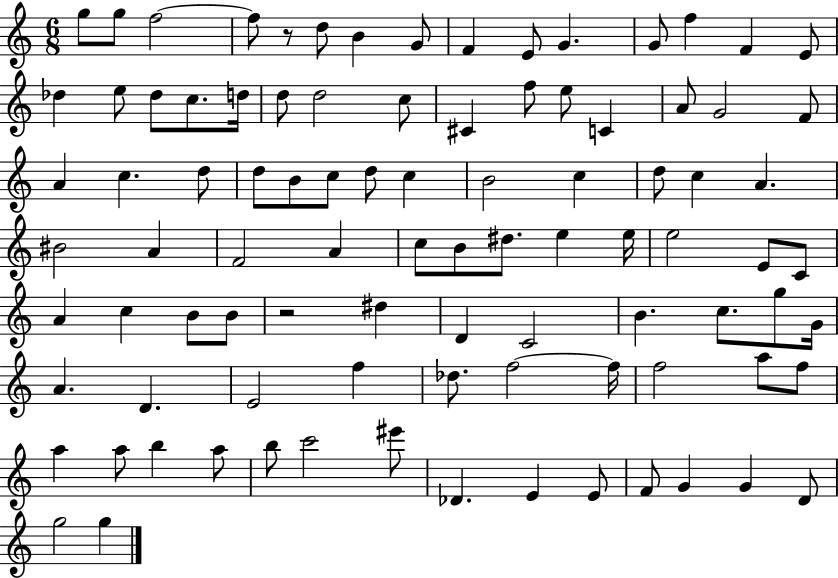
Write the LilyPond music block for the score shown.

{
  \clef treble
  \numericTimeSignature
  \time 6/8
  \key c \major
  g''8 g''8 f''2~ | f''8 r8 d''8 b'4 g'8 | f'4 e'8 g'4. | g'8 f''4 f'4 e'8 | \break des''4 e''8 des''8 c''8. d''16 | d''8 d''2 c''8 | cis'4 f''8 e''8 c'4 | a'8 g'2 f'8 | \break a'4 c''4. d''8 | d''8 b'8 c''8 d''8 c''4 | b'2 c''4 | d''8 c''4 a'4. | \break bis'2 a'4 | f'2 a'4 | c''8 b'8 dis''8. e''4 e''16 | e''2 e'8 c'8 | \break a'4 c''4 b'8 b'8 | r2 dis''4 | d'4 c'2 | b'4. c''8. g''8 g'16 | \break a'4. d'4. | e'2 f''4 | des''8. f''2~ f''16 | f''2 a''8 f''8 | \break a''4 a''8 b''4 a''8 | b''8 c'''2 eis'''8 | des'4. e'4 e'8 | f'8 g'4 g'4 d'8 | \break g''2 g''4 | \bar "|."
}